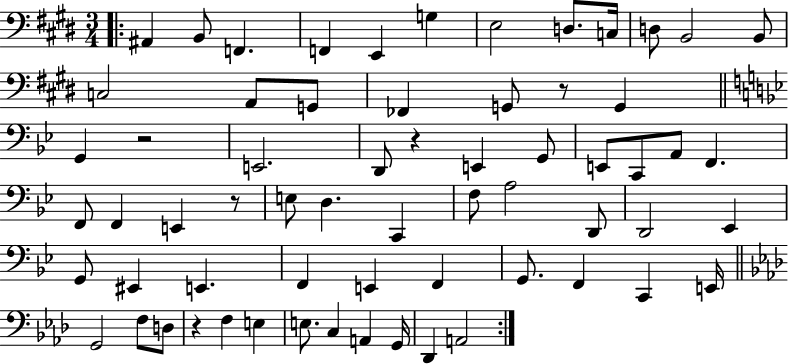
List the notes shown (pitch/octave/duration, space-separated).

A#2/q B2/e F2/q. F2/q E2/q G3/q E3/h D3/e. C3/s D3/e B2/h B2/e C3/h A2/e G2/e Fb2/q G2/e R/e G2/q G2/q R/h E2/h. D2/e R/q E2/q G2/e E2/e C2/e A2/e F2/q. F2/e F2/q E2/q R/e E3/e D3/q. C2/q F3/e A3/h D2/e D2/h Eb2/q G2/e E#2/q E2/q. F2/q E2/q F2/q G2/e. F2/q C2/q E2/s G2/h F3/e D3/e R/q F3/q E3/q E3/e. C3/q A2/q G2/s Db2/q A2/h